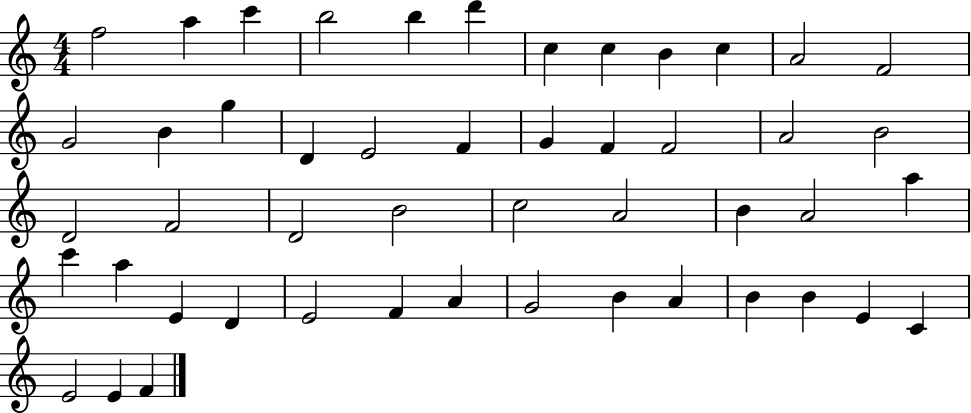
{
  \clef treble
  \numericTimeSignature
  \time 4/4
  \key c \major
  f''2 a''4 c'''4 | b''2 b''4 d'''4 | c''4 c''4 b'4 c''4 | a'2 f'2 | \break g'2 b'4 g''4 | d'4 e'2 f'4 | g'4 f'4 f'2 | a'2 b'2 | \break d'2 f'2 | d'2 b'2 | c''2 a'2 | b'4 a'2 a''4 | \break c'''4 a''4 e'4 d'4 | e'2 f'4 a'4 | g'2 b'4 a'4 | b'4 b'4 e'4 c'4 | \break e'2 e'4 f'4 | \bar "|."
}